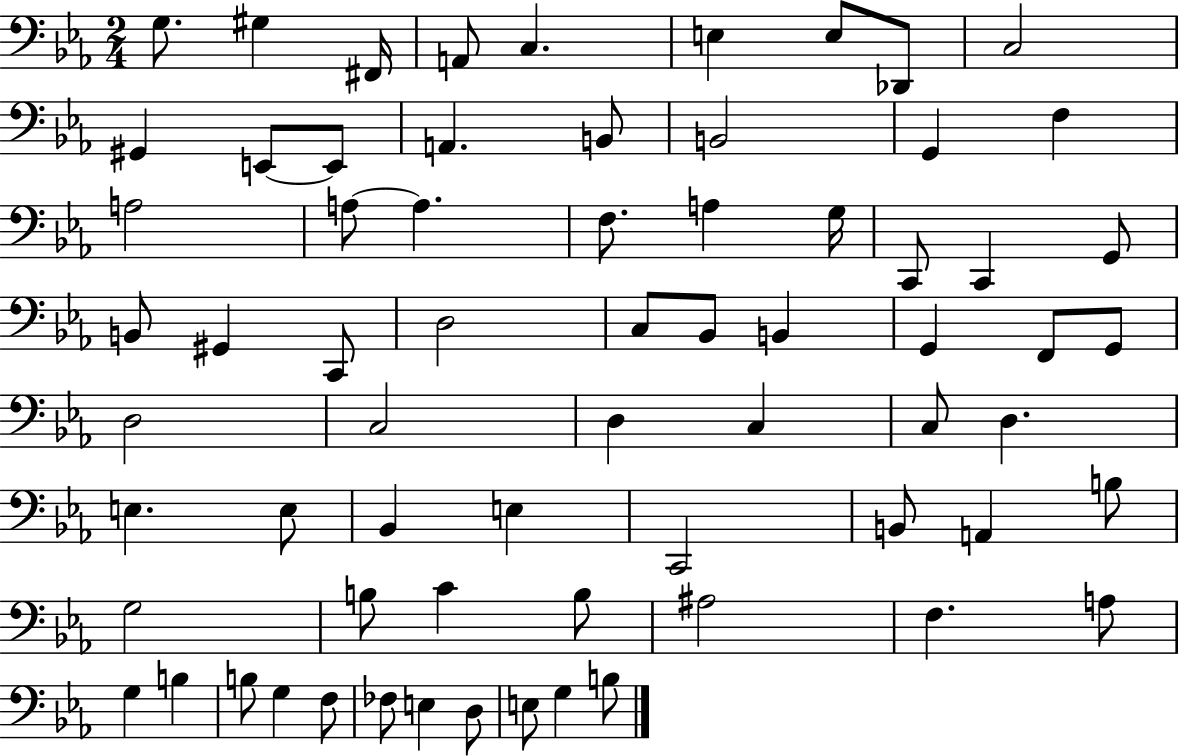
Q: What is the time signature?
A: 2/4